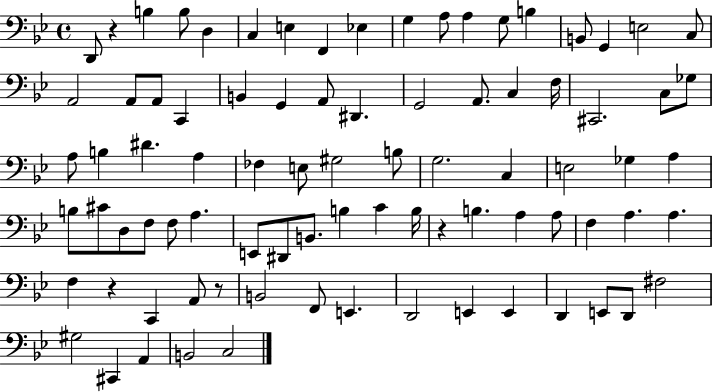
{
  \clef bass
  \time 4/4
  \defaultTimeSignature
  \key bes \major
  d,8 r4 b4 b8 d4 | c4 e4 f,4 ees4 | g4 a8 a4 g8 b4 | b,8 g,4 e2 c8 | \break a,2 a,8 a,8 c,4 | b,4 g,4 a,8 dis,4. | g,2 a,8. c4 f16 | cis,2. c8 ges8 | \break a8 b4 dis'4. a4 | fes4 e8 gis2 b8 | g2. c4 | e2 ges4 a4 | \break b8 cis'8 d8 f8 f8 a4. | e,8 dis,8 b,8. b4 c'4 b16 | r4 b4. a4 a8 | f4 a4. a4. | \break f4 r4 c,4 a,8 r8 | b,2 f,8 e,4. | d,2 e,4 e,4 | d,4 e,8 d,8 fis2 | \break gis2 cis,4 a,4 | b,2 c2 | \bar "|."
}